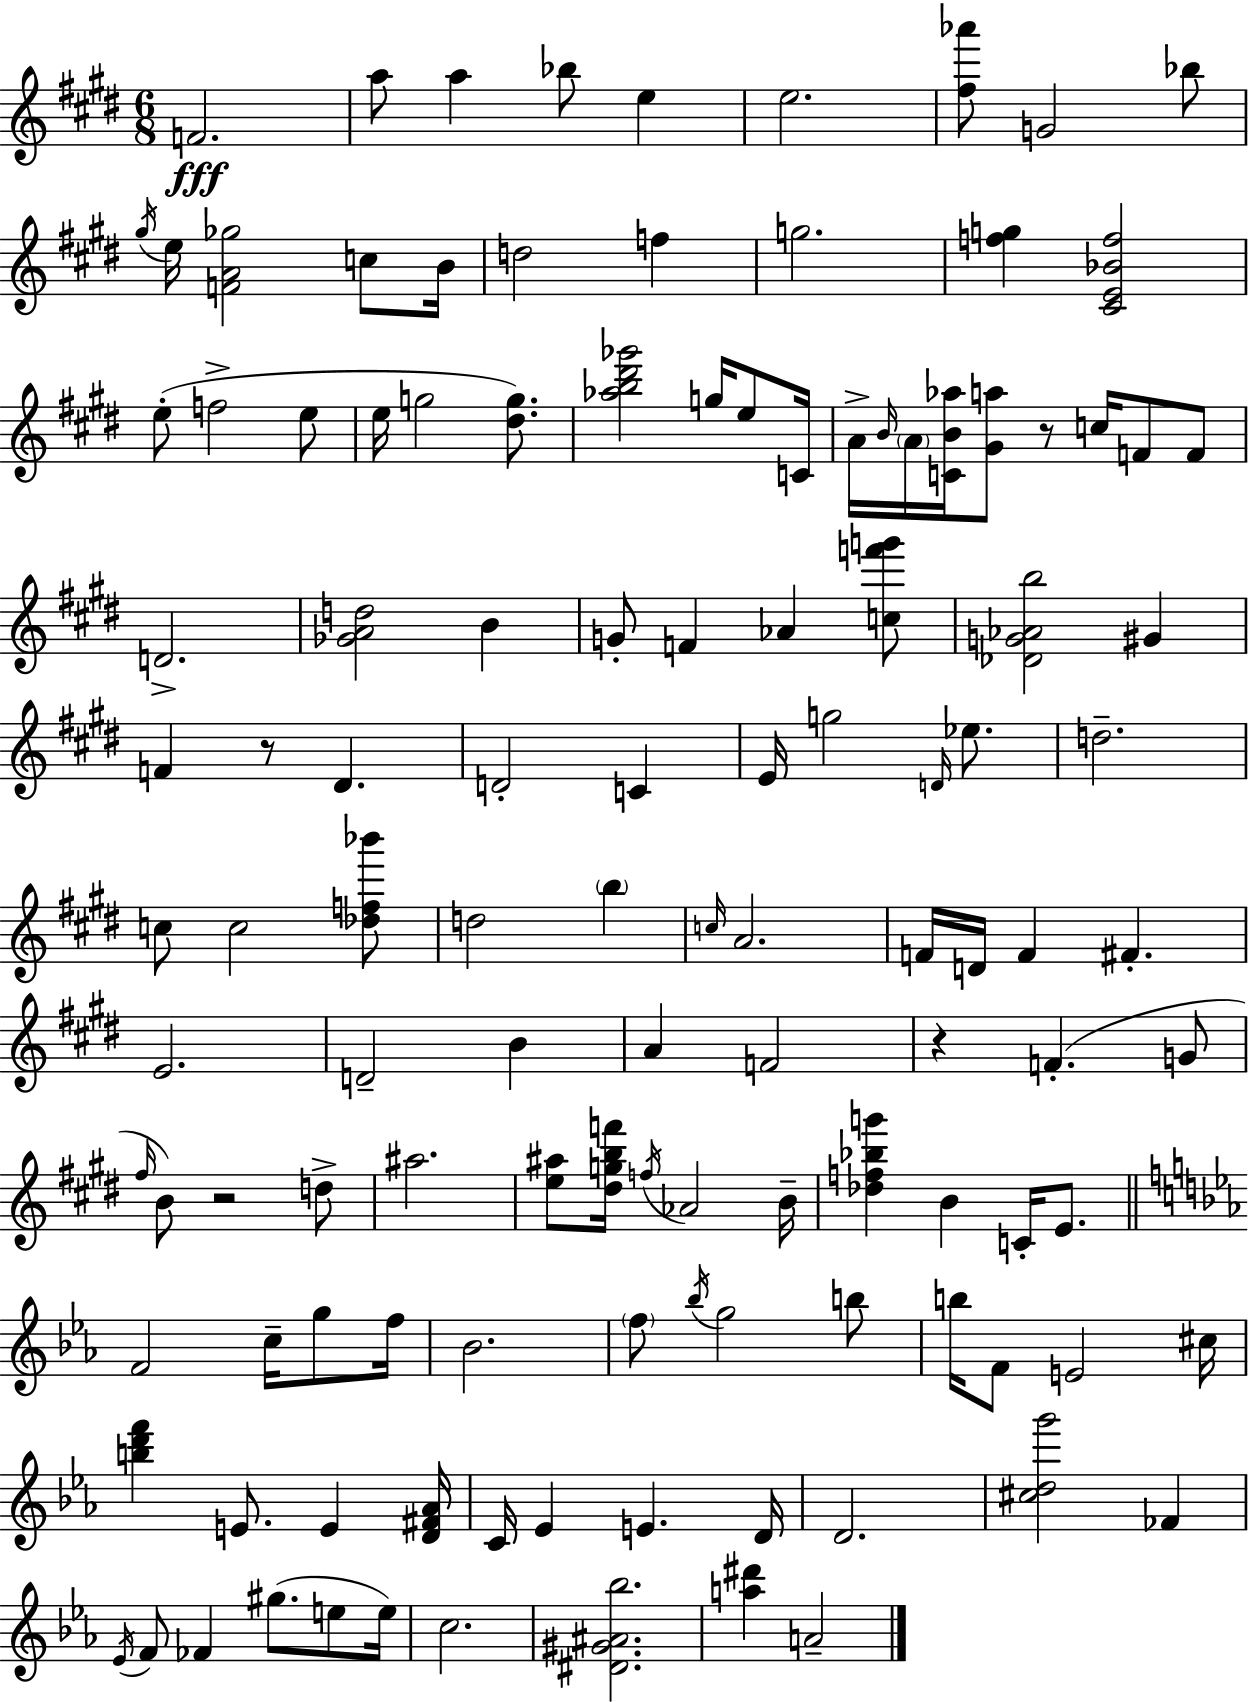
F4/h. A5/e A5/q Bb5/e E5/q E5/h. [F#5,Ab6]/e G4/h Bb5/e {G#5/s} E5/s [F4,A4,Gb5]/h C5/e B4/s D5/h F5/q G5/h. [F5,G5]/q [C#4,E4,Bb4,F5]/h E5/e F5/h E5/e E5/s G5/h [D#5,G5]/e. [Ab5,B5,D#6,Gb6]/h G5/s E5/e C4/s A4/s {B4/s} A4/s [C4,B4,Ab5]/s [G#4,A5]/e R/e C5/s F4/e F4/e D4/h. [Gb4,A4,D5]/h B4/q G4/e F4/q Ab4/q [C5,F6,G6]/e [Db4,G4,Ab4,B5]/h G#4/q F4/q R/e D#4/q. D4/h C4/q E4/s G5/h {D4/s} Eb5/e. D5/h. C5/e C5/h [Db5,F5,Bb6]/e D5/h B5/q {C5/s} A4/h. F4/s D4/s F4/q F#4/q. E4/h. D4/h B4/q A4/q F4/h R/q F4/q. G4/e {F#5/s} B4/e R/h D5/e A#5/h. [E5,A#5]/e [D#5,G5,B5,F6]/s {F5/s} Ab4/h B4/s [Db5,F5,Bb5,G6]/q B4/q C4/s E4/e. F4/h C5/s G5/e F5/s Bb4/h. F5/e {Bb5/s} G5/h B5/e B5/s F4/e E4/h C#5/s [B5,D6,F6]/q E4/e. E4/q [D4,F#4,Ab4]/s C4/s Eb4/q E4/q. D4/s D4/h. [C#5,D5,G6]/h Fb4/q {Eb4/s} F4/e Fb4/q G#5/e. E5/e E5/s C5/h. [D#4,G#4,A#4,Bb5]/h. [A5,D#6]/q A4/h